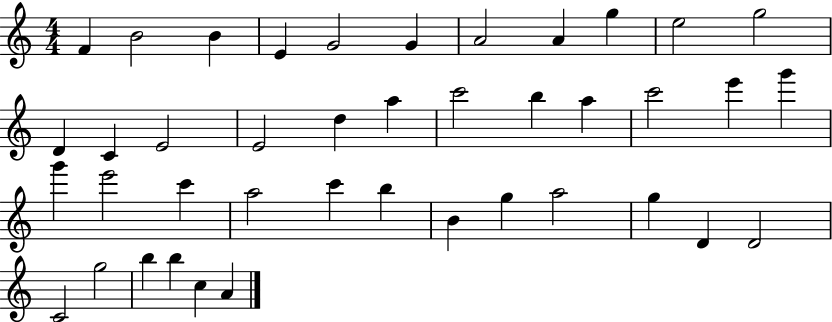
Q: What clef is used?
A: treble